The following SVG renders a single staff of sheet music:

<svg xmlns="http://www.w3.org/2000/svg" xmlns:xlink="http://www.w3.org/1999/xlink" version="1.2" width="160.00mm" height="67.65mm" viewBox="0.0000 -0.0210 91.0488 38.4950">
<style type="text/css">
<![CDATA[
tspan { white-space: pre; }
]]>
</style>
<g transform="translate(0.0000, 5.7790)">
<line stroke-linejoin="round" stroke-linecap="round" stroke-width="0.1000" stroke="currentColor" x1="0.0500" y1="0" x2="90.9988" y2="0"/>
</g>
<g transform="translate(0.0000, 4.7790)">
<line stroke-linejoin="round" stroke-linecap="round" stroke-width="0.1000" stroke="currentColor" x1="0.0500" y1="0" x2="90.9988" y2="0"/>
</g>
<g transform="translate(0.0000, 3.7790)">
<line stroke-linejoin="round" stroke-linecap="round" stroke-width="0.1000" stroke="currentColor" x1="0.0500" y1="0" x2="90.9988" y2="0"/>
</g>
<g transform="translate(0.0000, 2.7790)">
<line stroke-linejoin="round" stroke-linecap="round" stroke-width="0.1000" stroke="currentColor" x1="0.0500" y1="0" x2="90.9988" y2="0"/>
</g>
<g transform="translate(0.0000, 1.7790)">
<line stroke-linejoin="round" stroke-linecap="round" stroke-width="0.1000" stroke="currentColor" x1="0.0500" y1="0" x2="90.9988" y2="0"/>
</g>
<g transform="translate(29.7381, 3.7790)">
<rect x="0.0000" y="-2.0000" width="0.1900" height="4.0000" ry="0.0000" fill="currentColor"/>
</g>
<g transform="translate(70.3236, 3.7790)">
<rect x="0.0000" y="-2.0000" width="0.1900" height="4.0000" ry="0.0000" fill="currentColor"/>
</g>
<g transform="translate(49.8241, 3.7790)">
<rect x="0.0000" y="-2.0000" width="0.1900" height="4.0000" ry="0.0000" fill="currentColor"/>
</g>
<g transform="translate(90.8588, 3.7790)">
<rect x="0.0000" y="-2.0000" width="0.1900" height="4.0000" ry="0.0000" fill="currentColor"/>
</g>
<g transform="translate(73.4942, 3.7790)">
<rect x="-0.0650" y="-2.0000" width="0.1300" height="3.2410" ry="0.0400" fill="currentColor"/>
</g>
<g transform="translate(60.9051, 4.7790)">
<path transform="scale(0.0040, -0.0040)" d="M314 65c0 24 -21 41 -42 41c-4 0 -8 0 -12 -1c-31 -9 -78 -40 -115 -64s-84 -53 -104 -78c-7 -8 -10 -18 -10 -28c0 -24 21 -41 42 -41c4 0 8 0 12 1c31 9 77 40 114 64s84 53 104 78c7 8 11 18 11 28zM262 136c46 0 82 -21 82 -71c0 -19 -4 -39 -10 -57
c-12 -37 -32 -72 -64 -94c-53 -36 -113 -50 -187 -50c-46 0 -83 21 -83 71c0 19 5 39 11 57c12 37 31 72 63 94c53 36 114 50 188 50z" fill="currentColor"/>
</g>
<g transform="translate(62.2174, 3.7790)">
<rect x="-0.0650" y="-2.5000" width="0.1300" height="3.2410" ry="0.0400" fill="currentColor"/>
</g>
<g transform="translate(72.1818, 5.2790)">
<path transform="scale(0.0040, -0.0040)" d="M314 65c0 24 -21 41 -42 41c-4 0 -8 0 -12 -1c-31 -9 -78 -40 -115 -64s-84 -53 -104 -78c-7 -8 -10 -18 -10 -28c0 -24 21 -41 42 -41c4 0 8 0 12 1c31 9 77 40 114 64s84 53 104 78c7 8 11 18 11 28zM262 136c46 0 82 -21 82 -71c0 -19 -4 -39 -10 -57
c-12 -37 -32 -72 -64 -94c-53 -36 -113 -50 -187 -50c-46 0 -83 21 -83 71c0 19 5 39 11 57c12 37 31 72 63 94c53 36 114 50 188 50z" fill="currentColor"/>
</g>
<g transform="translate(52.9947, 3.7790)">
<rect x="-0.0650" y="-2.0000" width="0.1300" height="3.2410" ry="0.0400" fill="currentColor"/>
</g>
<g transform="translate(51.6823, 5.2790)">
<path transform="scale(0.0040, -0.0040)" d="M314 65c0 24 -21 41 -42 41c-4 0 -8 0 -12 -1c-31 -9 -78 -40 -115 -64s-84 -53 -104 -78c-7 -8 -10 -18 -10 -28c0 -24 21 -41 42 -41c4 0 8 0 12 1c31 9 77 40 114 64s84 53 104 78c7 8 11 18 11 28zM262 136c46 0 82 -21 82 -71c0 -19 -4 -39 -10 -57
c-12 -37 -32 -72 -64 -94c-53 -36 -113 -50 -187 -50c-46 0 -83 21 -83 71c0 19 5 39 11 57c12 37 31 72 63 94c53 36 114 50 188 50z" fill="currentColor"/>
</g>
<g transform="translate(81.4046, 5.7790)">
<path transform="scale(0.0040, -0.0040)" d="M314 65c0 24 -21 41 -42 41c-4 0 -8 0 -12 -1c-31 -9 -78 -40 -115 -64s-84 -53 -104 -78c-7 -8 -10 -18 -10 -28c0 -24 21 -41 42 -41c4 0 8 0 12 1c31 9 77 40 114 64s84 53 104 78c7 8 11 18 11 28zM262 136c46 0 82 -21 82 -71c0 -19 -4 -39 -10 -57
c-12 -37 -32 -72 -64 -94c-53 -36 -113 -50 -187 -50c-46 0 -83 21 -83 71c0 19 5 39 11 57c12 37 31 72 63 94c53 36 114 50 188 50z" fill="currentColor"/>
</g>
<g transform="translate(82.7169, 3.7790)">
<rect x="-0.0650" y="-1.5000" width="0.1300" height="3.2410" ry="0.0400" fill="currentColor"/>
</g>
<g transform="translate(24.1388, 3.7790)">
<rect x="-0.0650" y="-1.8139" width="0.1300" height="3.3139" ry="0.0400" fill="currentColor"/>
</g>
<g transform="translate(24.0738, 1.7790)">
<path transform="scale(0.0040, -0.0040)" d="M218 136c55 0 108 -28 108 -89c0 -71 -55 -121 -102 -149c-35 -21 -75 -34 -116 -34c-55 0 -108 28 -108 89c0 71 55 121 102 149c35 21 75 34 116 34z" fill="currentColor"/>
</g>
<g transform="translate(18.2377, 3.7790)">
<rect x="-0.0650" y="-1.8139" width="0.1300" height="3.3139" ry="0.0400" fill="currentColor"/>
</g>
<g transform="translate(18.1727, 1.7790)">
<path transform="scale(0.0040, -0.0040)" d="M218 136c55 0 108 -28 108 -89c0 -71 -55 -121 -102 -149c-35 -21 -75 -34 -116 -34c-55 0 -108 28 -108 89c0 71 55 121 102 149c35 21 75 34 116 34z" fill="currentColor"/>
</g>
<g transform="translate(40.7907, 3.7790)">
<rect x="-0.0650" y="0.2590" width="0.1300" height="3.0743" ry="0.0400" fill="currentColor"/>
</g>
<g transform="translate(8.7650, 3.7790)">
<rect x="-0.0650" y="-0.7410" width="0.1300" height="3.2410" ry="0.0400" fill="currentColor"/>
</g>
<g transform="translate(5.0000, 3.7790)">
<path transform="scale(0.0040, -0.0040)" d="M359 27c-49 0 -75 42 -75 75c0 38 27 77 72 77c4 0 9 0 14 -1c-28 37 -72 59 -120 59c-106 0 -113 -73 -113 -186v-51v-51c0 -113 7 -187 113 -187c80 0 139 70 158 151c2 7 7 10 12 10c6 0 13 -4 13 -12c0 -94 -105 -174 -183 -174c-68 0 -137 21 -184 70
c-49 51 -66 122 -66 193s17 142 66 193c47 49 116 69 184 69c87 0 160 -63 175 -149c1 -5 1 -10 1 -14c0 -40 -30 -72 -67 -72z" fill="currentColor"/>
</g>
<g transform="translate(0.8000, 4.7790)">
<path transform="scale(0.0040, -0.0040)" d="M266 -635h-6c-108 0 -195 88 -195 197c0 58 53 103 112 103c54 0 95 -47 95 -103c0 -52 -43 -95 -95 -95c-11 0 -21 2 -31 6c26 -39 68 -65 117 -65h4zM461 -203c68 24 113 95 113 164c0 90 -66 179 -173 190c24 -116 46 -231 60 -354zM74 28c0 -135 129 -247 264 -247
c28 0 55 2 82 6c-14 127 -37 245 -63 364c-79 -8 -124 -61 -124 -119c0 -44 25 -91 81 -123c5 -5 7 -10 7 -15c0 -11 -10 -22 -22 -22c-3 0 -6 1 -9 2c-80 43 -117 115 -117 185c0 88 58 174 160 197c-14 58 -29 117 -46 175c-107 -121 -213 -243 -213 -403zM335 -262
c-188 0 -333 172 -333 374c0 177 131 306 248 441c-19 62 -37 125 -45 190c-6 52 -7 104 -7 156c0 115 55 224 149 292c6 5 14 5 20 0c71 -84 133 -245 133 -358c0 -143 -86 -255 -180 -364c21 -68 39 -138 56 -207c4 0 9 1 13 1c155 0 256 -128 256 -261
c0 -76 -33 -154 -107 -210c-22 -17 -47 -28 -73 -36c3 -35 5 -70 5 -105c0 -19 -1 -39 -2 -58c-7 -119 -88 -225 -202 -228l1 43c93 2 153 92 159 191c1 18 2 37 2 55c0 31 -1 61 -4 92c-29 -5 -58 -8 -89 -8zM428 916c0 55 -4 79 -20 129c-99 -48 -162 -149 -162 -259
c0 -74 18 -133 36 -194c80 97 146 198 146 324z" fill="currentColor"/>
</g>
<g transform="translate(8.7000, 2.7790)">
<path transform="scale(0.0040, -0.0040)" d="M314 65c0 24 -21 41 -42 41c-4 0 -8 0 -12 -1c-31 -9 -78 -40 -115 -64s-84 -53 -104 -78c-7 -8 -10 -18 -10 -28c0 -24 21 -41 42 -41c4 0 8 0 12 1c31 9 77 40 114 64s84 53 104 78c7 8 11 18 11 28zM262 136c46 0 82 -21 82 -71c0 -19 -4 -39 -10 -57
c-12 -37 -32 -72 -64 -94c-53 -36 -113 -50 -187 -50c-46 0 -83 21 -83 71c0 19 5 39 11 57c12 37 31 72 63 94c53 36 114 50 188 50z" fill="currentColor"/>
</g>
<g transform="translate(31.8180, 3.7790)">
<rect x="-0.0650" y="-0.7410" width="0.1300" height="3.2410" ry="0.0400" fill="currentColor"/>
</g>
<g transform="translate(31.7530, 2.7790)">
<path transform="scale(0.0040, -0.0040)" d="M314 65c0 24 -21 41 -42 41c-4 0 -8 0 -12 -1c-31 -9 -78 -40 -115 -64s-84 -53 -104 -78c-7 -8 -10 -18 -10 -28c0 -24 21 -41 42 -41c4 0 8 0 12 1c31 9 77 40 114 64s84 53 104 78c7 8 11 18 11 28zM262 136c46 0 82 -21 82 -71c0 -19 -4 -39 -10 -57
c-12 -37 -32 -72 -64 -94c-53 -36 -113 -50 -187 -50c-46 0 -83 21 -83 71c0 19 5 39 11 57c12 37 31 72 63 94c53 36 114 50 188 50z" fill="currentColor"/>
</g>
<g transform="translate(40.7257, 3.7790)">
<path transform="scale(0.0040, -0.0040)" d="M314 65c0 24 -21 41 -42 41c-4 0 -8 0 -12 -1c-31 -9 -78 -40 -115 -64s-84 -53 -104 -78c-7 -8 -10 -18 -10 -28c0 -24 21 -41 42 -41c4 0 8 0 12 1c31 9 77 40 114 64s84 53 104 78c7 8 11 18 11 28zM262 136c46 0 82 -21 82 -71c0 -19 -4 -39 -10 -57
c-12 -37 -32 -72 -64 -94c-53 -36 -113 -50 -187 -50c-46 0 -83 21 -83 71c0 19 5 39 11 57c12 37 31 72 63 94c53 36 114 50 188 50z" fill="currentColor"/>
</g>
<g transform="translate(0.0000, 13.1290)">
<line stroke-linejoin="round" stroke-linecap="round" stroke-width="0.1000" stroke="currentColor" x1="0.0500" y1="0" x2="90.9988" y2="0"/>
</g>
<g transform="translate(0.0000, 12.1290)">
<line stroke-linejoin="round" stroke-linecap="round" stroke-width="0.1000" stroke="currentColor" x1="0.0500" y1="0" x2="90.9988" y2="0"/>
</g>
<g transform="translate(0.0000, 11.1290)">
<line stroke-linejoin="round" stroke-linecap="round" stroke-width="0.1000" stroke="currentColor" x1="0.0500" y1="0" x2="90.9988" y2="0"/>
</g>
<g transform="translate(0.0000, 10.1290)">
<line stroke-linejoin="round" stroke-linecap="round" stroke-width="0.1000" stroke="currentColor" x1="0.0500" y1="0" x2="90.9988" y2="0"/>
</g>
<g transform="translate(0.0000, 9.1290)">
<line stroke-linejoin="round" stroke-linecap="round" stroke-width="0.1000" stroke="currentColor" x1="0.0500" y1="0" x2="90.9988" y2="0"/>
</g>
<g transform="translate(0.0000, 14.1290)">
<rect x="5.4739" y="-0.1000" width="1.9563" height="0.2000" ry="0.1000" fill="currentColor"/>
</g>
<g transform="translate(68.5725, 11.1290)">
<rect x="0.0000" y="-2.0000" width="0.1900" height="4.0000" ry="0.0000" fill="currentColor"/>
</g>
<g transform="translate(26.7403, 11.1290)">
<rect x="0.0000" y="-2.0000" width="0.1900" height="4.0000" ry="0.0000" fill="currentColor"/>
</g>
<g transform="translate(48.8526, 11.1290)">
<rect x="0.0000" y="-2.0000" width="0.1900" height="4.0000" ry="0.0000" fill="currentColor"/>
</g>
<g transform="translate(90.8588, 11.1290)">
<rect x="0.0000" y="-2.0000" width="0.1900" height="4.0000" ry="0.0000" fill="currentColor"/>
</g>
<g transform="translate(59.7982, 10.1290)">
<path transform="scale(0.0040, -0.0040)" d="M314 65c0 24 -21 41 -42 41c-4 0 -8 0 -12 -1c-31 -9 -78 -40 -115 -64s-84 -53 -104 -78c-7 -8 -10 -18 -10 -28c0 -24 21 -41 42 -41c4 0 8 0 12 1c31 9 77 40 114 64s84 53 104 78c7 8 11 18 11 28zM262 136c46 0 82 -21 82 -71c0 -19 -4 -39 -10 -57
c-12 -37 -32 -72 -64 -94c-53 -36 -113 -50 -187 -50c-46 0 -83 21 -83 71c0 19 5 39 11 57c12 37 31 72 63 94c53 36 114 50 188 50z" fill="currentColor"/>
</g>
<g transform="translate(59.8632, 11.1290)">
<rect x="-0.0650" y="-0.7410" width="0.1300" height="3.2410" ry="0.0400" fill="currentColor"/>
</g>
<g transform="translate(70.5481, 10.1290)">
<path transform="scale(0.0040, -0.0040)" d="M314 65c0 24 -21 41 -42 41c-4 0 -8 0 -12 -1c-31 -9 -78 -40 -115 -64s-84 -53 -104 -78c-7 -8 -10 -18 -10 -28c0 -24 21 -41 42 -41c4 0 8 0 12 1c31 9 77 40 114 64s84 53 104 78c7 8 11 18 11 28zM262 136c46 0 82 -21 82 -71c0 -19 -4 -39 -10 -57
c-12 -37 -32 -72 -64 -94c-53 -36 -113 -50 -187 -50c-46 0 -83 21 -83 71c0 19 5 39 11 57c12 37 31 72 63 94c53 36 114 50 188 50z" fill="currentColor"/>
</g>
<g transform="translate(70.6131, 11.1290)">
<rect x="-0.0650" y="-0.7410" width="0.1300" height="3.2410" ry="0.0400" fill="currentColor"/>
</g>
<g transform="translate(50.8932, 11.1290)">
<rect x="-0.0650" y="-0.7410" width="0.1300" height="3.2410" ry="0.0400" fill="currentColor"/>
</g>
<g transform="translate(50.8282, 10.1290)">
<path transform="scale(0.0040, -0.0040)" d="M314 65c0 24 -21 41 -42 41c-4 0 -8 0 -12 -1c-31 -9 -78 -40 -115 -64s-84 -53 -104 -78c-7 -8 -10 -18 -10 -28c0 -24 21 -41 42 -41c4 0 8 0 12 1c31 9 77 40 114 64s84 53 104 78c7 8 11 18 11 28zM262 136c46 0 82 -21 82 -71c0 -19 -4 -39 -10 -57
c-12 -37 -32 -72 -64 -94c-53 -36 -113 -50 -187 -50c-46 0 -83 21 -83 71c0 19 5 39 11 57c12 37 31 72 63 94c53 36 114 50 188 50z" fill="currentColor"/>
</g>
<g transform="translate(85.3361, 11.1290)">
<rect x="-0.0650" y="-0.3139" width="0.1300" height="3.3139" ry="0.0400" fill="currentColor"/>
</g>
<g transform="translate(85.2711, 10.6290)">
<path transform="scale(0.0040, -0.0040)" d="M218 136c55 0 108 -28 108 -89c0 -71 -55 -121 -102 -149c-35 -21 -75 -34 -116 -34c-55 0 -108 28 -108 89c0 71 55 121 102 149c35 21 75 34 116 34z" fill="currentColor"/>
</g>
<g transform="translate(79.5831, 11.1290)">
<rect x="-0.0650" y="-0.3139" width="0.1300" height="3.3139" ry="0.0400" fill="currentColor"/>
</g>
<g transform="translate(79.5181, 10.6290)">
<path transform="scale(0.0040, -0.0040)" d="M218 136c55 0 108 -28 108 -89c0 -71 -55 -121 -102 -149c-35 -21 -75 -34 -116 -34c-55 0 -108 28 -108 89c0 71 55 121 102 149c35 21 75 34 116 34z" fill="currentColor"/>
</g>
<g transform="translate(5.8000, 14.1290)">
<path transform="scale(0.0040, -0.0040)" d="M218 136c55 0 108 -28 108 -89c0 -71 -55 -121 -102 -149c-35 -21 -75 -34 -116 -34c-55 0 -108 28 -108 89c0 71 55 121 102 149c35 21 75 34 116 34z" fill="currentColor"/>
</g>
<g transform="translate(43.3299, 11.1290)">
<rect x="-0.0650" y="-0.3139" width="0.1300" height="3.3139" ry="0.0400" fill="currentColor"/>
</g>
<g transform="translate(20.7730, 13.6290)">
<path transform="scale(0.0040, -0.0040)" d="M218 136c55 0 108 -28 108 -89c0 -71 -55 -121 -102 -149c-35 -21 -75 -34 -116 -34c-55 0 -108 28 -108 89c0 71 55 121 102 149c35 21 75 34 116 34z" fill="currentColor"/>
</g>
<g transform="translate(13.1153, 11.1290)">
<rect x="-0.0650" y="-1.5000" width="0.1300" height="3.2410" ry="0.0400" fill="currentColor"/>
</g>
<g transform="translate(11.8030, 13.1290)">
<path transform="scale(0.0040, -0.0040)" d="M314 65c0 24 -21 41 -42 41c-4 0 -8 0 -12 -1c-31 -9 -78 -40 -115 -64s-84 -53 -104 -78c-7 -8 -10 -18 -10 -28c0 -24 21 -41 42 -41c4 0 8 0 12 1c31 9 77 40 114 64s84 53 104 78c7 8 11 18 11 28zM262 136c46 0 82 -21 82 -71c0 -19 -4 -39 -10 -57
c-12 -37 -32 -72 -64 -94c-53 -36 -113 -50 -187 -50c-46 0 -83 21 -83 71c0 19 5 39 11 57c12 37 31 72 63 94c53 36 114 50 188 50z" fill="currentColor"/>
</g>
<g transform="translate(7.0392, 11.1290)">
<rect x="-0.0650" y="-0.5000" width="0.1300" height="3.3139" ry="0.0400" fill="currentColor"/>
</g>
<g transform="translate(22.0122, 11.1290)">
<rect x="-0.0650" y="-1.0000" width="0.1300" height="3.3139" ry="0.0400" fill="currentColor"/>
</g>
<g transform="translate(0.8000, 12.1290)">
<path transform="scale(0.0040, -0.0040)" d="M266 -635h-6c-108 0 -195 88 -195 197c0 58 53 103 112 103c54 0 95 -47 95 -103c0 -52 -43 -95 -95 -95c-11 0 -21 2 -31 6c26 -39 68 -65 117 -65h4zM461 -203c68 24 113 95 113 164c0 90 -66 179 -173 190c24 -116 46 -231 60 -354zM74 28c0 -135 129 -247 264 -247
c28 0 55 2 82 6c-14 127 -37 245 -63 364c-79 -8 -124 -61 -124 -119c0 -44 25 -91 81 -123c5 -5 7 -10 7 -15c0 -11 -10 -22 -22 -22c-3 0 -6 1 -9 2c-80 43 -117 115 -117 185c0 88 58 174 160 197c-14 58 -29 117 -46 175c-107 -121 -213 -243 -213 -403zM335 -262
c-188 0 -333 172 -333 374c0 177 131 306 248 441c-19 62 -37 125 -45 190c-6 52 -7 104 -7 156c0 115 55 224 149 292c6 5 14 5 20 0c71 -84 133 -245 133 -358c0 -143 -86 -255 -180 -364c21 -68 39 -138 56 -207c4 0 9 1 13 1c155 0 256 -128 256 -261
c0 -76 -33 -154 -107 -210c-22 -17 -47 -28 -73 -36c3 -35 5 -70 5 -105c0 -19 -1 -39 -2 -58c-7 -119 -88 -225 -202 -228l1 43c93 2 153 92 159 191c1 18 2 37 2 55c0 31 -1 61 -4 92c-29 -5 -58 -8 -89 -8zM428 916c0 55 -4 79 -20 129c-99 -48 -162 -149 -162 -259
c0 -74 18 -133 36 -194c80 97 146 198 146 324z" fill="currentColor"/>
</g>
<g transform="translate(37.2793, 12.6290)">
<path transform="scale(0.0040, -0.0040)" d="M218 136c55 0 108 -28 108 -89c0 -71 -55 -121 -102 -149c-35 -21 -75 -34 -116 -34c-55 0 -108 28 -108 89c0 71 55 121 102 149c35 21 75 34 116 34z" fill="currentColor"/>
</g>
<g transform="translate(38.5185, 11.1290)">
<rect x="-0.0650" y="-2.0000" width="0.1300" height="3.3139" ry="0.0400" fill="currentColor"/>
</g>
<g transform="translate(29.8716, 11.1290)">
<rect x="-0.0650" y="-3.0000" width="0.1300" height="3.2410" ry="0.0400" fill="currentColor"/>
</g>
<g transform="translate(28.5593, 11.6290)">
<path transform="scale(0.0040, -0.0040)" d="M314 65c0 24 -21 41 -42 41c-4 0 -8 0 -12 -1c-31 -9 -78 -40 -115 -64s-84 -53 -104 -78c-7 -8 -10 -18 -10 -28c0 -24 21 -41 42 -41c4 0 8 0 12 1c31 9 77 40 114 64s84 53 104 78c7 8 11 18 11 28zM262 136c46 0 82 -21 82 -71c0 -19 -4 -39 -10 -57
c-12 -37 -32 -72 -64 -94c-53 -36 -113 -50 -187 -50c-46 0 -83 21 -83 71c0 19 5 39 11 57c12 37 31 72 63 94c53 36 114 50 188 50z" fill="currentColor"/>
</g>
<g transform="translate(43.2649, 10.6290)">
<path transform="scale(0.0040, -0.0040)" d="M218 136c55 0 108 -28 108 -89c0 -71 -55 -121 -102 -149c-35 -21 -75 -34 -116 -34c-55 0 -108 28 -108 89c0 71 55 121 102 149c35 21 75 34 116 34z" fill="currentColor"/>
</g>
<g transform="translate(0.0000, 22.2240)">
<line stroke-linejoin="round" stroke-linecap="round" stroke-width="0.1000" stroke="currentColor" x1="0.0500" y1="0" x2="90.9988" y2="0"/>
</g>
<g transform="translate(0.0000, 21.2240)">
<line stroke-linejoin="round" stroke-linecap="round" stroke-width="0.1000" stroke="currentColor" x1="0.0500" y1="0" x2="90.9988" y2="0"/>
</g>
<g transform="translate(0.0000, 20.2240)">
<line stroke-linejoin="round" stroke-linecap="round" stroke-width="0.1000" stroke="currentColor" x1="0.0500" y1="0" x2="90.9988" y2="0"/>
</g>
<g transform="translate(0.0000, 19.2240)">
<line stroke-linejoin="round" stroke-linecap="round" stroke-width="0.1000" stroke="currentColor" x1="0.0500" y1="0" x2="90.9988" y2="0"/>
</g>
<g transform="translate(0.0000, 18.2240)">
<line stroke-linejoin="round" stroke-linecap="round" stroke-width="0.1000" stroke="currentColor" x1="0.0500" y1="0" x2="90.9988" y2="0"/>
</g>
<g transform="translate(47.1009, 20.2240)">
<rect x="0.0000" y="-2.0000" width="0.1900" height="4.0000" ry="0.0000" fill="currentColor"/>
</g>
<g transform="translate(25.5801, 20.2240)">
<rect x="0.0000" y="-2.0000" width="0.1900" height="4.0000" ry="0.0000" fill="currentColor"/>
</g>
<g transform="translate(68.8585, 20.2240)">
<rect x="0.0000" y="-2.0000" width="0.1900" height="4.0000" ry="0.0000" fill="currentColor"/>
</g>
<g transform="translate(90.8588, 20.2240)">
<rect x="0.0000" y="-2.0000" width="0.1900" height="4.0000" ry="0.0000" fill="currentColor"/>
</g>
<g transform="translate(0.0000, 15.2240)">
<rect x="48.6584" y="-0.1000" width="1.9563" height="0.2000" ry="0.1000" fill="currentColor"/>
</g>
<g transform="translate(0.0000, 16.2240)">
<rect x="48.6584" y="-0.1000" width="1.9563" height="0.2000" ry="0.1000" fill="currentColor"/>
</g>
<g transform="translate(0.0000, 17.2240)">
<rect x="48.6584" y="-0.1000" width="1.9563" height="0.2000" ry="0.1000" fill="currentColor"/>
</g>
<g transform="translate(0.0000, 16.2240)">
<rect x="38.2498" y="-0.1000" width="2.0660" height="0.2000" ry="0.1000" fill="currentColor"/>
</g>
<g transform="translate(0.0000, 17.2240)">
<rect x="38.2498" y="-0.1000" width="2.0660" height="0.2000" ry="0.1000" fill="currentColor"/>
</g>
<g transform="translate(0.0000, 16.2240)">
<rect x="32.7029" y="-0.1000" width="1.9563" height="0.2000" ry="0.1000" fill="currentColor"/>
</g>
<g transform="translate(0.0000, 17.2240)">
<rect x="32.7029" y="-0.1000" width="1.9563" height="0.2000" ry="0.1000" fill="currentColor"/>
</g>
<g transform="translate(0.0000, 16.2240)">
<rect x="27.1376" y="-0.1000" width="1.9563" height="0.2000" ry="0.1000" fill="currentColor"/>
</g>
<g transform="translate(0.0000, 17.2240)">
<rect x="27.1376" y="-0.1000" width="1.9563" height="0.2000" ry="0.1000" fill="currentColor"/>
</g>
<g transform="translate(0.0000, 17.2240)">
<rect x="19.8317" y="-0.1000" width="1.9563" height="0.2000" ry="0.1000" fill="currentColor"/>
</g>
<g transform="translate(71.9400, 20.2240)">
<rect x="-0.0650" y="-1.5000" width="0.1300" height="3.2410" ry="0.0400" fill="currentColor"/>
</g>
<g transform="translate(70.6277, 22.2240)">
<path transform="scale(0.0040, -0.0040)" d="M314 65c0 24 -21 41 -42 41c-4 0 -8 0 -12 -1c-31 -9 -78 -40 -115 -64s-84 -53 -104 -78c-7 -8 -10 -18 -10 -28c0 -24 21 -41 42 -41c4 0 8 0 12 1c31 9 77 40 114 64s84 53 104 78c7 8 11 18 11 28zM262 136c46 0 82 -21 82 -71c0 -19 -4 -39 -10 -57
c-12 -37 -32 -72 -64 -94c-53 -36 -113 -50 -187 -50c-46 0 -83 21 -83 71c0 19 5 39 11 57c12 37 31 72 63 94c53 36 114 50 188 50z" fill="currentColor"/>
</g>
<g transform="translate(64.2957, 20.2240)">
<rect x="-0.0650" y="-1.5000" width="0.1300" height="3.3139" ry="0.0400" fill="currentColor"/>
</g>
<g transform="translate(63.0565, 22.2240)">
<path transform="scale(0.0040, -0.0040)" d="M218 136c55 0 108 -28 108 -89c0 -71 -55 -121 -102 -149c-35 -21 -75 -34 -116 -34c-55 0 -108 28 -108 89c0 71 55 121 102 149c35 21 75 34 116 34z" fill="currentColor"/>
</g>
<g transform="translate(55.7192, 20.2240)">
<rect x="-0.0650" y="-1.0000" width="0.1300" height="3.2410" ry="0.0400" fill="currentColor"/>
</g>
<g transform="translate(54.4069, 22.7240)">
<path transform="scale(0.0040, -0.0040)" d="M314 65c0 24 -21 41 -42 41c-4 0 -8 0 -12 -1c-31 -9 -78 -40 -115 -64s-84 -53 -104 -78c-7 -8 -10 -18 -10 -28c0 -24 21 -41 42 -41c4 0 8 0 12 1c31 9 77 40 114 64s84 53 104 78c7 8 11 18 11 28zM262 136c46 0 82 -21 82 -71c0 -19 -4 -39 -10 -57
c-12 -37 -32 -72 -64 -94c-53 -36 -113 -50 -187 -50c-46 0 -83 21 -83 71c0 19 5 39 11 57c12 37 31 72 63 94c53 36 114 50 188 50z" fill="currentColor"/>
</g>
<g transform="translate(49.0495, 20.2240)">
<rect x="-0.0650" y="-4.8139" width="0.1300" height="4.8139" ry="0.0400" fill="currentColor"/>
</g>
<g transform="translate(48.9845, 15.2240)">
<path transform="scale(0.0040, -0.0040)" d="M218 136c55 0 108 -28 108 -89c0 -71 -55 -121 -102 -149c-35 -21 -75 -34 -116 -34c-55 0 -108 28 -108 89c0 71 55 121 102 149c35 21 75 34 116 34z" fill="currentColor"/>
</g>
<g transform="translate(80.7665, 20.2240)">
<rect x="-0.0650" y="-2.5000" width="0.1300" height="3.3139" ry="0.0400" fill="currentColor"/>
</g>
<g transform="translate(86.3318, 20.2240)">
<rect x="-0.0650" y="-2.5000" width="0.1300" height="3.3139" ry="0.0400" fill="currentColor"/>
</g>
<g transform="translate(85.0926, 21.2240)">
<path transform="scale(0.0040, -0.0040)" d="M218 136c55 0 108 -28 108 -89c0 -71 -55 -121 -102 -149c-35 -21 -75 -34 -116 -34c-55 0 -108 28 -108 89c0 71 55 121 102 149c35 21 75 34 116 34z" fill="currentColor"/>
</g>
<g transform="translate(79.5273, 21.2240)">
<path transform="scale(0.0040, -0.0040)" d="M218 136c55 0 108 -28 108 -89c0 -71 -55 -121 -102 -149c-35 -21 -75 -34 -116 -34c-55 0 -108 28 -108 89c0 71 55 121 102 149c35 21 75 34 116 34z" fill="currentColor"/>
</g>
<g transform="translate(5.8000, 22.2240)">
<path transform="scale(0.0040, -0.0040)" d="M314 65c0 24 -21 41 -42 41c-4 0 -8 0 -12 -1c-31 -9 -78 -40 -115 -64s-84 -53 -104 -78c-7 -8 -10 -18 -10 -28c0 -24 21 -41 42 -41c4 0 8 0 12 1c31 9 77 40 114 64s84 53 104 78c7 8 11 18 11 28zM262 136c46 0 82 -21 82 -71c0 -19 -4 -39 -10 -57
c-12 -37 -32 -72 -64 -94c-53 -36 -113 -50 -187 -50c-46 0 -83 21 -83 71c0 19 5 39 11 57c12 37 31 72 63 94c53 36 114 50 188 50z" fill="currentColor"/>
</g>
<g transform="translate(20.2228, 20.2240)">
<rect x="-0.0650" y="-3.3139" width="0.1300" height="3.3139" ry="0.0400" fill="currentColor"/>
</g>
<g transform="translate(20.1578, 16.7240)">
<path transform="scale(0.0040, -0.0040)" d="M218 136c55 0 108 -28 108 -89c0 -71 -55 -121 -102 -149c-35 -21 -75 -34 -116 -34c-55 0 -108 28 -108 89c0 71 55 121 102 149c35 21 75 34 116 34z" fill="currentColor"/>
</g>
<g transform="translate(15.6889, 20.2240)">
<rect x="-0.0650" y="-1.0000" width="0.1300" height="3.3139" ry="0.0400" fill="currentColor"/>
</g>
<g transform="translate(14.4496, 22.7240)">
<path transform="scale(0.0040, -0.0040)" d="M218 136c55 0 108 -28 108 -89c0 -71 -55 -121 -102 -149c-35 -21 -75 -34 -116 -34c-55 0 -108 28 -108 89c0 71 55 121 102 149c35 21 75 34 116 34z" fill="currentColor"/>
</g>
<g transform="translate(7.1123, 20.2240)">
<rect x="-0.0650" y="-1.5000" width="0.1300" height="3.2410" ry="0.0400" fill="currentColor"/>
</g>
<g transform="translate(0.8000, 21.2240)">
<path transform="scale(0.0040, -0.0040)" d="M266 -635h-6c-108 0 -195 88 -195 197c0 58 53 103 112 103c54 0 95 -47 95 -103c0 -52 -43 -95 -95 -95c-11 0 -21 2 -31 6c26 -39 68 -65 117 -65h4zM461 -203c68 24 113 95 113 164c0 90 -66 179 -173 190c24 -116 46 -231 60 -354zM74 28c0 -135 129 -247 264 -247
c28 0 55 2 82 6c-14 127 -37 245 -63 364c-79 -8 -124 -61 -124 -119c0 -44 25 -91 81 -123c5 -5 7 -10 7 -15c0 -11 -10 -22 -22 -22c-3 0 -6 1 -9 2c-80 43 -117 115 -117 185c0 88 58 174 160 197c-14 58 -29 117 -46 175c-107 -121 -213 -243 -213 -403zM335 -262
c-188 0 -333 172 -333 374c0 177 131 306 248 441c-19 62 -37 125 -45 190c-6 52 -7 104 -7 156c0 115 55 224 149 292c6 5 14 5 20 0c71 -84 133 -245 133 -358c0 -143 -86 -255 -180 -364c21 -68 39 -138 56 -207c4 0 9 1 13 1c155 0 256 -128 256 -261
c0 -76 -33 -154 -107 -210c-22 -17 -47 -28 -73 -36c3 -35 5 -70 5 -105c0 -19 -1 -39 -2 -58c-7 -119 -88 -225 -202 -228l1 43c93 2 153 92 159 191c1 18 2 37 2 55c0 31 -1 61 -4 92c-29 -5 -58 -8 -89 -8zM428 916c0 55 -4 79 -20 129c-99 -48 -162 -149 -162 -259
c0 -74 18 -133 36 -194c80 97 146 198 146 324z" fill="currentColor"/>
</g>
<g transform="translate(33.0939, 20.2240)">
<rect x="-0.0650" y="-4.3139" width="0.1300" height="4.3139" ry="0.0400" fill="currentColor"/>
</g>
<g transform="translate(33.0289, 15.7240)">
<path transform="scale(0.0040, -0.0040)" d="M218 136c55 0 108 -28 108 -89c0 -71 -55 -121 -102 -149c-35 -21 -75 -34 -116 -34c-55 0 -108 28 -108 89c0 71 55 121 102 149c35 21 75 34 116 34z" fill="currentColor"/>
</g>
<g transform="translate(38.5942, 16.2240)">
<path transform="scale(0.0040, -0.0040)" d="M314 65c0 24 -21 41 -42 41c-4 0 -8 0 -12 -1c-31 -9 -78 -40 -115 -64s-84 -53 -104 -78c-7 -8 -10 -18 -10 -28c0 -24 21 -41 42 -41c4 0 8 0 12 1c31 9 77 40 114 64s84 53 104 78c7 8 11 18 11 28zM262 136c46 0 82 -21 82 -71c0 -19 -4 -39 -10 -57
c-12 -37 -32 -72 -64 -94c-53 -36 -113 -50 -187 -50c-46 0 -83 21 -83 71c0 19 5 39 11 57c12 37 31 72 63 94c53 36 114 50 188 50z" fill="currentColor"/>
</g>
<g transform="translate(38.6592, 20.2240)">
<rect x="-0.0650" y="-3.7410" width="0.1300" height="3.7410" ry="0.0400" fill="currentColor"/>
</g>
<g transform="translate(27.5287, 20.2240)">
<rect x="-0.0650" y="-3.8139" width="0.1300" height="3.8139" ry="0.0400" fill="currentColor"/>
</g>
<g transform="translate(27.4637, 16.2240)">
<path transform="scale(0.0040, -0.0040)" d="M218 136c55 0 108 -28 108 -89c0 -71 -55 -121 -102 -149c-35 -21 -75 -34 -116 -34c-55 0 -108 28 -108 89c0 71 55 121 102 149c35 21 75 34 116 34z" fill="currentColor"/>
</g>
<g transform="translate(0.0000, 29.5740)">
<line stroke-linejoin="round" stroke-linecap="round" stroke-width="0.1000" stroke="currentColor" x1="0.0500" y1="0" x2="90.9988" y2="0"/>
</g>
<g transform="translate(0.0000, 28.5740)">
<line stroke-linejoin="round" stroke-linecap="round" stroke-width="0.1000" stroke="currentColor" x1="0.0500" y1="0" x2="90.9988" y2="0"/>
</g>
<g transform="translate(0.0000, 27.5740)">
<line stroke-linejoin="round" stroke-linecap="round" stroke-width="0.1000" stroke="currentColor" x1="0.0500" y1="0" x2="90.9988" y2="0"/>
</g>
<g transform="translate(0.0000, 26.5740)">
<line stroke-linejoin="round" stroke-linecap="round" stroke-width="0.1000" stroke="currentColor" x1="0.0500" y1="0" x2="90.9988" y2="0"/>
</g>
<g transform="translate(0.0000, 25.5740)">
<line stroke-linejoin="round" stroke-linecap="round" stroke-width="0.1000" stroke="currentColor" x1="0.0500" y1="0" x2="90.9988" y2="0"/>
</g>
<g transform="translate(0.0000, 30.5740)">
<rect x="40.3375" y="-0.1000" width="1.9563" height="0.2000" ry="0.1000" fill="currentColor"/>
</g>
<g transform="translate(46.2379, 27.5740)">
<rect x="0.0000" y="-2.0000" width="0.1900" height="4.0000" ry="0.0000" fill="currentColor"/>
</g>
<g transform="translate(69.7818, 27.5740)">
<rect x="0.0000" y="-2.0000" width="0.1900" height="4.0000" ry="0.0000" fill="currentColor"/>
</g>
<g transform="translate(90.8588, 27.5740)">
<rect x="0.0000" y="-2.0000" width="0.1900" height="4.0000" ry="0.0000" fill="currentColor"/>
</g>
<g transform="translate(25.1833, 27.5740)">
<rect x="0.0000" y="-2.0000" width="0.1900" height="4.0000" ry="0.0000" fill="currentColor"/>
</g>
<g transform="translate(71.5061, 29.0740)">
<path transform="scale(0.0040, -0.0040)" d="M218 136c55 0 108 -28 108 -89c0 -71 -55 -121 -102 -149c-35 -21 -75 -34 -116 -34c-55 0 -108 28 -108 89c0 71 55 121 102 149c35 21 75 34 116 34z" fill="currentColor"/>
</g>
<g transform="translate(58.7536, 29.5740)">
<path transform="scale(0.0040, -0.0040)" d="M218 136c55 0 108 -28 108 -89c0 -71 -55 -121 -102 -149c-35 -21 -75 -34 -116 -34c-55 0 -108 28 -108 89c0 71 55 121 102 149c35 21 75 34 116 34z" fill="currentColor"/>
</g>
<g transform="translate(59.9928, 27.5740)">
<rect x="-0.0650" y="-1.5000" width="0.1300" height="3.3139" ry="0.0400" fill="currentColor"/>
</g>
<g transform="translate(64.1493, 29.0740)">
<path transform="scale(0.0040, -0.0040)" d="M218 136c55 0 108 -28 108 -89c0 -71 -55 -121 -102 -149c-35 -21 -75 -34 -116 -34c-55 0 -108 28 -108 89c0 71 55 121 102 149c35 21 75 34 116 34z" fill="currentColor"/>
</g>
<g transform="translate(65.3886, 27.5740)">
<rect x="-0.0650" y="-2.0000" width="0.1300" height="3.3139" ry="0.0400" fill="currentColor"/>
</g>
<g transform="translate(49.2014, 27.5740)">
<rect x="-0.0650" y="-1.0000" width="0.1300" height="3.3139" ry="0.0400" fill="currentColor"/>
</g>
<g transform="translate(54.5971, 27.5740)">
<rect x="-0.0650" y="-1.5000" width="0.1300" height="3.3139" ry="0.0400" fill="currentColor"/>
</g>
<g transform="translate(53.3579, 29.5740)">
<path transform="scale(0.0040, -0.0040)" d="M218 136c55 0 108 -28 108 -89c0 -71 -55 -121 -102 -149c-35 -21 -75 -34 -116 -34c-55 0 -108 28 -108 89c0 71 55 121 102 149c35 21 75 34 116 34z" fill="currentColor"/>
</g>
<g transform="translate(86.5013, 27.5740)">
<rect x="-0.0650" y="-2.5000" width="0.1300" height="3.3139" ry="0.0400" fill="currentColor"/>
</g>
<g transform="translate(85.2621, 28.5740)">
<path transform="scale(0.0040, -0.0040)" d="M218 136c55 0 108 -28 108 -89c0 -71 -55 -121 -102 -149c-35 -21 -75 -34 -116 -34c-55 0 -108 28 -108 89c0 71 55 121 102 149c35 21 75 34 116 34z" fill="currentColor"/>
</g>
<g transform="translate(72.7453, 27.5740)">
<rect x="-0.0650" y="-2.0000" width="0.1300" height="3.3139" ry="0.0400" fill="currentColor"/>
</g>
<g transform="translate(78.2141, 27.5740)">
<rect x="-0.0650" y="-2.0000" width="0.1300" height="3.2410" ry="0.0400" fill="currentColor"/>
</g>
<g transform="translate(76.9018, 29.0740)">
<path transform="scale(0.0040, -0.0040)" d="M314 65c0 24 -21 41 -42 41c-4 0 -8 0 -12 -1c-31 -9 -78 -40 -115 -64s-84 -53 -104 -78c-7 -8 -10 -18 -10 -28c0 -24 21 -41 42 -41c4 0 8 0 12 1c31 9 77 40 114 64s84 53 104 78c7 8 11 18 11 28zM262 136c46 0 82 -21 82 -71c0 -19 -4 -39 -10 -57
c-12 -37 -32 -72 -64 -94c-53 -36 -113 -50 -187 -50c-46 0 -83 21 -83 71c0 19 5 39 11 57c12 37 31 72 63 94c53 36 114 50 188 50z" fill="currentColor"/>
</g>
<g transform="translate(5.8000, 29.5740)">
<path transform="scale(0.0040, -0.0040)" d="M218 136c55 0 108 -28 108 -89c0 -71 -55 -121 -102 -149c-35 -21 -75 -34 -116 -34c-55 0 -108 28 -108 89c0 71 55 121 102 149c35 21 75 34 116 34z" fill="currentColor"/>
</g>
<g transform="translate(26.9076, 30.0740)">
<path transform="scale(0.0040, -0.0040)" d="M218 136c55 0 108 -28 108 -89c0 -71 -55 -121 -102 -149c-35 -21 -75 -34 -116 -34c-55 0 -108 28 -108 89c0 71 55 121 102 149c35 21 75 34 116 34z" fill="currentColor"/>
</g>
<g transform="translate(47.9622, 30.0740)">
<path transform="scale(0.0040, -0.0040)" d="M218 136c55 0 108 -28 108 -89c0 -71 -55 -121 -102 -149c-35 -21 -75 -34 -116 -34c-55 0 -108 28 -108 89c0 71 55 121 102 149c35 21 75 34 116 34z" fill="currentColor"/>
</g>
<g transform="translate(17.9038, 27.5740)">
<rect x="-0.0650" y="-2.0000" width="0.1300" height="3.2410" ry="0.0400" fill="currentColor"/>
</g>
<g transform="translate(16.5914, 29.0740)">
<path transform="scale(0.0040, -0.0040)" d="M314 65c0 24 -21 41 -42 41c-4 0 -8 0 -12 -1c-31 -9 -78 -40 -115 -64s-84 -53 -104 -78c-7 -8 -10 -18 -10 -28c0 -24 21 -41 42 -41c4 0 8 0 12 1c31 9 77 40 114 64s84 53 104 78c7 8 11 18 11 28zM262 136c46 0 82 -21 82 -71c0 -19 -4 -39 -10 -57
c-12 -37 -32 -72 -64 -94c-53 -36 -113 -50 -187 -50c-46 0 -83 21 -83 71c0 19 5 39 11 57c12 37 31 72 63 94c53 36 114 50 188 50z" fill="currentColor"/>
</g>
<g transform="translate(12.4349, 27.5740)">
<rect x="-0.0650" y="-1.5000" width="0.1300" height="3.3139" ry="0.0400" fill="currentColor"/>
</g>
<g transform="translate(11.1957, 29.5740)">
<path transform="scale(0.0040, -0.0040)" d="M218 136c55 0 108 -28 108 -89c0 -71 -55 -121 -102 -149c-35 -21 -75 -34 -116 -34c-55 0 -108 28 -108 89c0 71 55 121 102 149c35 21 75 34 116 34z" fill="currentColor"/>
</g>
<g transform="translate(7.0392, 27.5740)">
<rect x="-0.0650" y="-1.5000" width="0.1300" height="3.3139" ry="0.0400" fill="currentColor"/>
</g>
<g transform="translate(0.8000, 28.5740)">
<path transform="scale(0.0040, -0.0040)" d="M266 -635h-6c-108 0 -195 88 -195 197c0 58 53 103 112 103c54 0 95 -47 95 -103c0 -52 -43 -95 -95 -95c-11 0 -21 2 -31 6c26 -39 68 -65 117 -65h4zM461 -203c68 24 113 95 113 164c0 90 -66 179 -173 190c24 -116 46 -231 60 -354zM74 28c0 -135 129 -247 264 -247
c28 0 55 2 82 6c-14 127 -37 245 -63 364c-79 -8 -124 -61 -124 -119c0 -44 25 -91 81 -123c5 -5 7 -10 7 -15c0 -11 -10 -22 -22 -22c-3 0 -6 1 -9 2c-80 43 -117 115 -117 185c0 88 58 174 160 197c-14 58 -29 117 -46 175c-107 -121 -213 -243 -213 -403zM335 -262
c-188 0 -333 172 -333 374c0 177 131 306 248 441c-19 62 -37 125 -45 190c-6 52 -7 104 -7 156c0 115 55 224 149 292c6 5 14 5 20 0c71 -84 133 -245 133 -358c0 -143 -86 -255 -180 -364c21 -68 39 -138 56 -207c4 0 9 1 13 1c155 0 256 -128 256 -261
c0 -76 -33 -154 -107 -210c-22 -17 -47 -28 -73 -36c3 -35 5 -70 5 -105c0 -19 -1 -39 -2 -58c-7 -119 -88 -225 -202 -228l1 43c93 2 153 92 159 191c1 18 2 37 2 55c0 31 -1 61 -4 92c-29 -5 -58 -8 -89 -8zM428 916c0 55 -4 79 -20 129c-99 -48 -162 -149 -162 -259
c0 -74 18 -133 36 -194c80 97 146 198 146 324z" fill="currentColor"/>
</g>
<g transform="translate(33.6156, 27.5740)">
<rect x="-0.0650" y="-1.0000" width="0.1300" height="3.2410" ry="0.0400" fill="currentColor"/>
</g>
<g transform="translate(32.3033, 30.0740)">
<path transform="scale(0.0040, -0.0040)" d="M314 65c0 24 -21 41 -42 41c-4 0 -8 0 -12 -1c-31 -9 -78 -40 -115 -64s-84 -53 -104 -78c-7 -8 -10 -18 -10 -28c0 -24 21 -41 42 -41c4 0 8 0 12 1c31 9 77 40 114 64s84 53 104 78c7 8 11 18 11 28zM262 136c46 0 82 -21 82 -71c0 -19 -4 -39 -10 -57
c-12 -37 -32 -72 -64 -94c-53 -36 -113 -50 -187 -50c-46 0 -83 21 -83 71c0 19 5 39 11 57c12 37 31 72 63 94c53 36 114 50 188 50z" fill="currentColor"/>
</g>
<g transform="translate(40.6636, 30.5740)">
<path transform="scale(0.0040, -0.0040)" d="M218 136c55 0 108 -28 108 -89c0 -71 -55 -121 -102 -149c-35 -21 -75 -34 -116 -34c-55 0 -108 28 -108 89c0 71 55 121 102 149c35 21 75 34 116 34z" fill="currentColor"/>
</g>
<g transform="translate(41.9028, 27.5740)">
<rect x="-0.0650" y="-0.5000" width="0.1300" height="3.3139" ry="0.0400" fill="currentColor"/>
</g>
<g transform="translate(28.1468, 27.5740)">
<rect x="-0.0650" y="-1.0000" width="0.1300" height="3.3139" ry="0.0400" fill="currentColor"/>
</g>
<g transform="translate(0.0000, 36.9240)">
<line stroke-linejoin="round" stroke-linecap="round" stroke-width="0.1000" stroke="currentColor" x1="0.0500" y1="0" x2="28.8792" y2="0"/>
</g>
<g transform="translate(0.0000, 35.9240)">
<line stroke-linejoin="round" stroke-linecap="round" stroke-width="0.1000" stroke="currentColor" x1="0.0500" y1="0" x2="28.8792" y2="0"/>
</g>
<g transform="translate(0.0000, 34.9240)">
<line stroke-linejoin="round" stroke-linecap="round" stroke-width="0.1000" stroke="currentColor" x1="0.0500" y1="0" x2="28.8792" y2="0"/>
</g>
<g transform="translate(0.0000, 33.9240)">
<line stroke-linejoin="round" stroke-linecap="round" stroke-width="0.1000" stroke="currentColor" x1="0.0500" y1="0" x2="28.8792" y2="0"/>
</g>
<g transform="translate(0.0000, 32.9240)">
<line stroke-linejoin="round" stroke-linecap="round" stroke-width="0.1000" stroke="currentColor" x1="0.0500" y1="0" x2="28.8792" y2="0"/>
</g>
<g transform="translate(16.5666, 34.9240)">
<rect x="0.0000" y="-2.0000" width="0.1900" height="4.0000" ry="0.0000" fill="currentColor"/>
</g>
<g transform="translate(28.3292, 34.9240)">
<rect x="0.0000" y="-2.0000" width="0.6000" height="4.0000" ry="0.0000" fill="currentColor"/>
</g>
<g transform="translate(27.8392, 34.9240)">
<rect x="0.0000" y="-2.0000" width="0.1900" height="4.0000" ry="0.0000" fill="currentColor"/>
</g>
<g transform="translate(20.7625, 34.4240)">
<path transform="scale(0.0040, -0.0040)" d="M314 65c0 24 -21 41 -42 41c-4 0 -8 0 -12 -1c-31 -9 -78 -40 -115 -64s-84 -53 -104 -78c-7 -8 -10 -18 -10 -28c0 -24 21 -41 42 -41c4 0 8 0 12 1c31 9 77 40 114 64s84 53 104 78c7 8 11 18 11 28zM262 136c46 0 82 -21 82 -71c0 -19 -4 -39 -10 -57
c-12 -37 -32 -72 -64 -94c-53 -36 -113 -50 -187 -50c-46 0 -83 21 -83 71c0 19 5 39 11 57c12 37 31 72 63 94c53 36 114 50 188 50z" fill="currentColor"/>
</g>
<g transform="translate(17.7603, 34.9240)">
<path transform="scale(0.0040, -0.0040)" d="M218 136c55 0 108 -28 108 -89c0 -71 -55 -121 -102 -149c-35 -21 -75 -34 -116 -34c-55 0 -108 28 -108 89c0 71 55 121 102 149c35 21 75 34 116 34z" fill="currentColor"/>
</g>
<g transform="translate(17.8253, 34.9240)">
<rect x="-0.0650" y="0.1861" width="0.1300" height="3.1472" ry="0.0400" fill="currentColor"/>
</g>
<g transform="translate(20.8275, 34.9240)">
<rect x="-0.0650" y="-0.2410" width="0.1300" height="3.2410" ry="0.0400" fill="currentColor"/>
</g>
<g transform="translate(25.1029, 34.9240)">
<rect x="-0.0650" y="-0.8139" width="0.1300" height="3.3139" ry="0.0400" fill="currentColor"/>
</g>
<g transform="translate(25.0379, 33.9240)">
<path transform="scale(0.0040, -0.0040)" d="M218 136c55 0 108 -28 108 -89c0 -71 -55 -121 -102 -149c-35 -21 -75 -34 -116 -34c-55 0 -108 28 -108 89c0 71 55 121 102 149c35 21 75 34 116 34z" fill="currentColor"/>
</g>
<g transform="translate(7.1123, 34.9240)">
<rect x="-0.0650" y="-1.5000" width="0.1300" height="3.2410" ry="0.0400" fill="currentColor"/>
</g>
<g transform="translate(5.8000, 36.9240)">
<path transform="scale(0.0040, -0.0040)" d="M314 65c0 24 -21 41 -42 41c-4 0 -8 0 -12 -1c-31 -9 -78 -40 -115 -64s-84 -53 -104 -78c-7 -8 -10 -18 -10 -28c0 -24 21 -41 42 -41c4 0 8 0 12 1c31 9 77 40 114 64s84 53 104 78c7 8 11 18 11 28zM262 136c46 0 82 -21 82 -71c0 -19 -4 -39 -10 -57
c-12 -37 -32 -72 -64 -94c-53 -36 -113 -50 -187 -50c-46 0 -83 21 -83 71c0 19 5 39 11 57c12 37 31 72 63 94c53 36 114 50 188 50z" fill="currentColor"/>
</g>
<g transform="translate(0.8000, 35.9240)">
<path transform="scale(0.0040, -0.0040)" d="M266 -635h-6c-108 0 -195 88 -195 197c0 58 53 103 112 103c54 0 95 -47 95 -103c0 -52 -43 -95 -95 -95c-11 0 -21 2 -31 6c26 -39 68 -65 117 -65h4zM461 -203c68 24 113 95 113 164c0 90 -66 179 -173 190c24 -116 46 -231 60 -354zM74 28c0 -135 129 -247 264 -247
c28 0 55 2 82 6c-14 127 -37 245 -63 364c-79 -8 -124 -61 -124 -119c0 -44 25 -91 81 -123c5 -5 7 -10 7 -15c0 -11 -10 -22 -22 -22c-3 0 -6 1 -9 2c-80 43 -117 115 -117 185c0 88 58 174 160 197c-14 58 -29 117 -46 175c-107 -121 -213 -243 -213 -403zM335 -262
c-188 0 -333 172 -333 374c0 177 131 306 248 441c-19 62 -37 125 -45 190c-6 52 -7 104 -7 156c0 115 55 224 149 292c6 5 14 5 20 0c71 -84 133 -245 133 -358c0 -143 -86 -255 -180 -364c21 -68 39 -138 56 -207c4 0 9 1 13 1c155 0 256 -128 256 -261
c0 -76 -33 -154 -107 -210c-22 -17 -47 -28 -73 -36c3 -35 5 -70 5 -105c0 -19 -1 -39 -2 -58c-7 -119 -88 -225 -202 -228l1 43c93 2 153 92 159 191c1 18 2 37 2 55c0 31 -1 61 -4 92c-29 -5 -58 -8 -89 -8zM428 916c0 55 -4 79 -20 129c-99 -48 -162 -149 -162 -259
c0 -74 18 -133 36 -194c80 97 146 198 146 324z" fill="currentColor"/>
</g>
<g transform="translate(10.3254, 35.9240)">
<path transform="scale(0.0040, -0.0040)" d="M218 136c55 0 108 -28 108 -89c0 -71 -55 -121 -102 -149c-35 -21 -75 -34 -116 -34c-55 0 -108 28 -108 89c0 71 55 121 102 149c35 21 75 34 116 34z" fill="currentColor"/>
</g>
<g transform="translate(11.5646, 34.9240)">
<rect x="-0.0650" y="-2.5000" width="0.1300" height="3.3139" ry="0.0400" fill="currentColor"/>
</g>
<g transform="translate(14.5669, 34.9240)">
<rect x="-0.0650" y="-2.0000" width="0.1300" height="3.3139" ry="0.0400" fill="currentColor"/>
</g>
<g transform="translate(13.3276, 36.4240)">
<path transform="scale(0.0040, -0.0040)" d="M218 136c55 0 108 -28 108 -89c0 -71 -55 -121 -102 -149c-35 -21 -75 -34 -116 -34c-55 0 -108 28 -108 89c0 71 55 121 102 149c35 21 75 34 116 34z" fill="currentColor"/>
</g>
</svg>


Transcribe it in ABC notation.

X:1
T:
M:C
L:1/8
K:C
d4 f2 f2 | d4 B4 | F4 G4 | F4 E4 |
C2 E4 D2 | A4 F2 c2 | d4 d4 | d4 c2 c2 |
E4 D2 b2 | c'2 d'2 c'4 | e'2 D4 E2 | E4 G2 G2 |
E2 E2 F4 | D2 D4 C2 | D2 E2 E2 F2 | F2 F4 G2 |
E4 G2 F2 | B2 c4 d2 |]